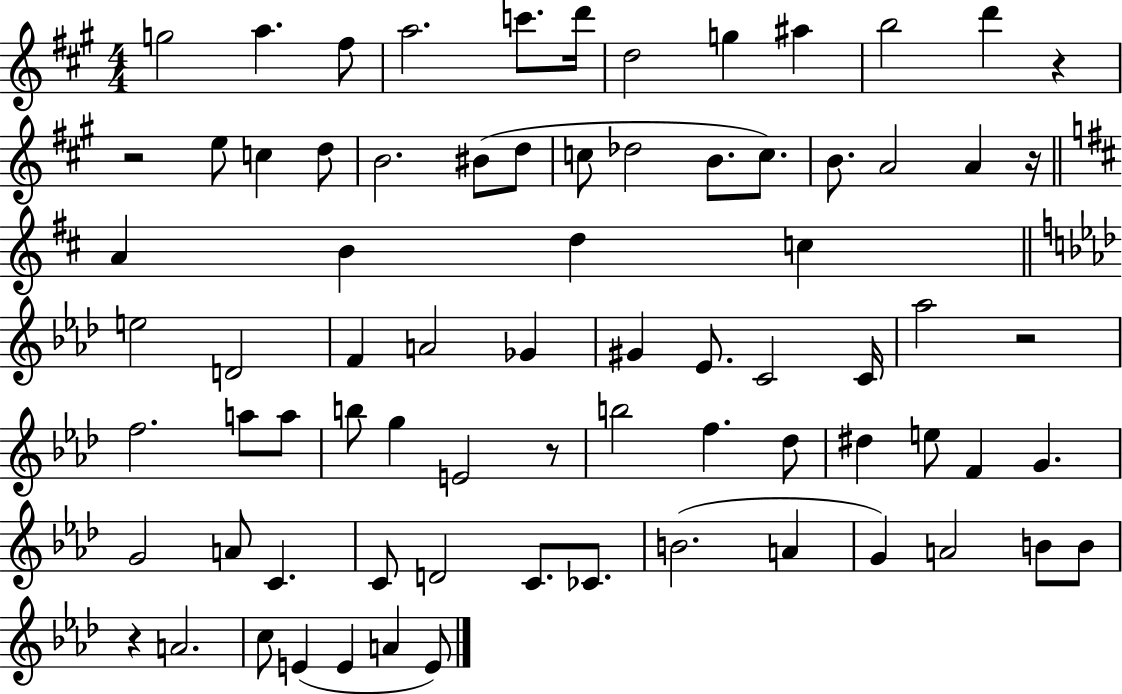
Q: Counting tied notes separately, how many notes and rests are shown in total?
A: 76